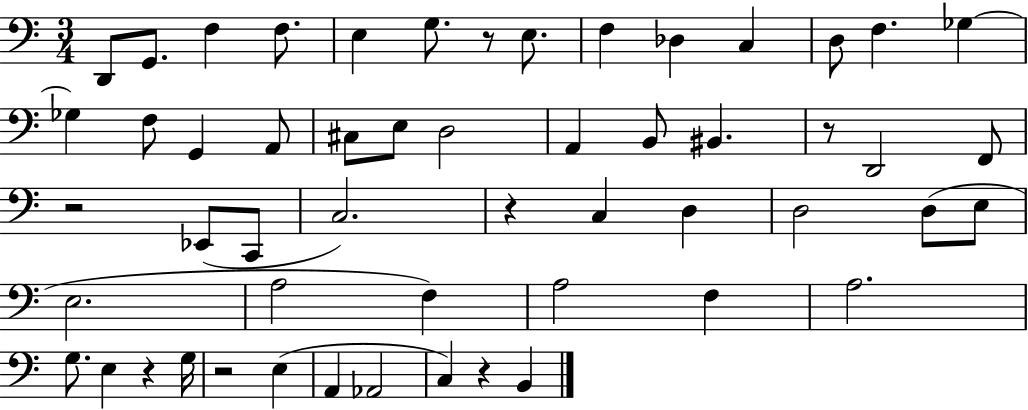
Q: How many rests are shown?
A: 7